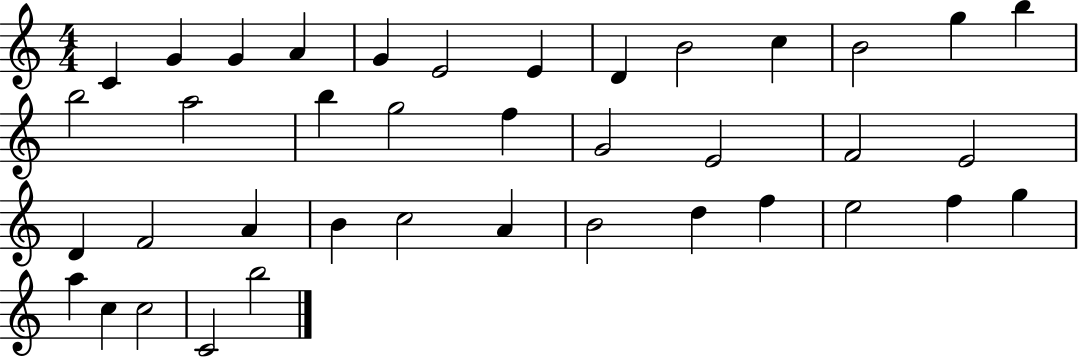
C4/q G4/q G4/q A4/q G4/q E4/h E4/q D4/q B4/h C5/q B4/h G5/q B5/q B5/h A5/h B5/q G5/h F5/q G4/h E4/h F4/h E4/h D4/q F4/h A4/q B4/q C5/h A4/q B4/h D5/q F5/q E5/h F5/q G5/q A5/q C5/q C5/h C4/h B5/h